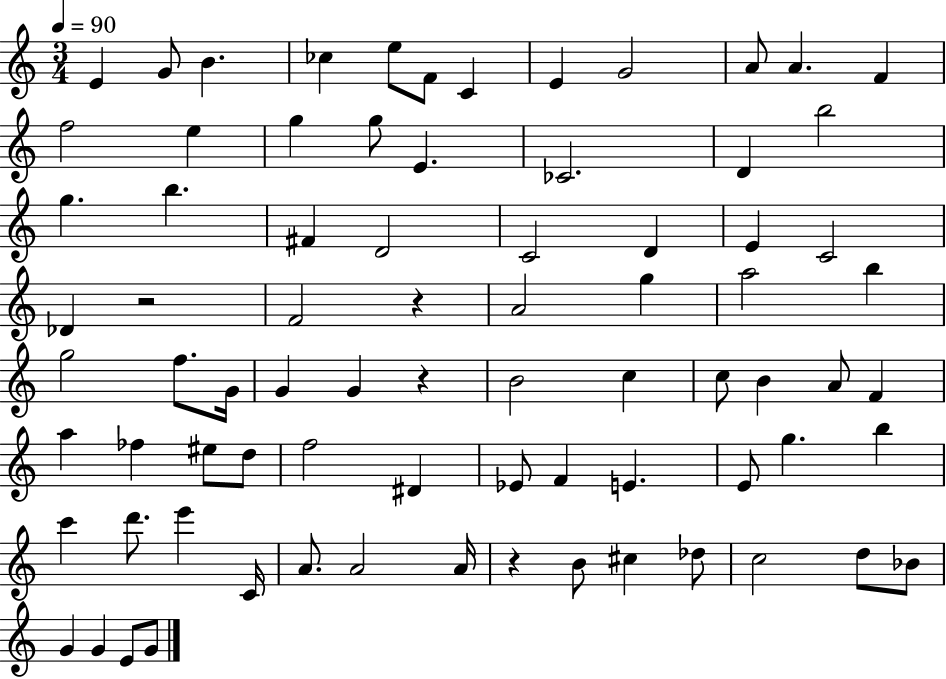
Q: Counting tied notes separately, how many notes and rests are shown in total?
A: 78